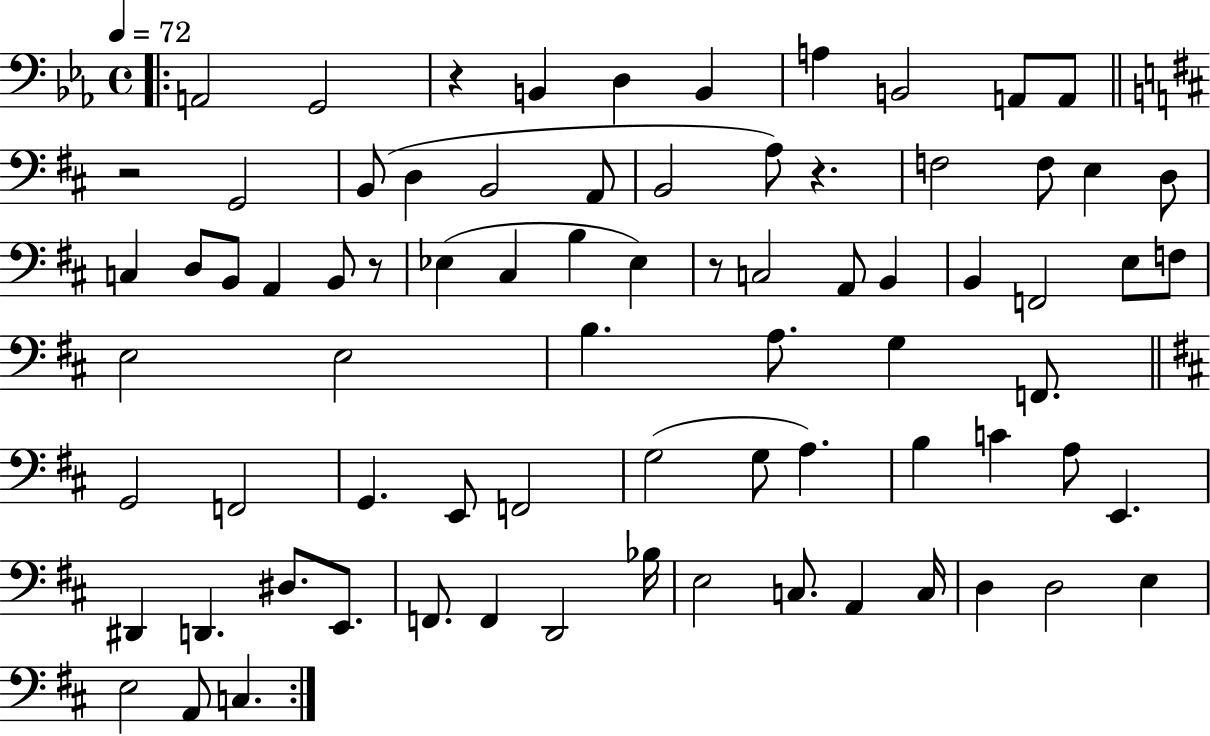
{
  \clef bass
  \time 4/4
  \defaultTimeSignature
  \key ees \major
  \tempo 4 = 72
  \repeat volta 2 { \bar ".|:" a,2 g,2 | r4 b,4 d4 b,4 | a4 b,2 a,8 a,8 | \bar "||" \break \key b \minor r2 g,2 | b,8( d4 b,2 a,8 | b,2 a8) r4. | f2 f8 e4 d8 | \break c4 d8 b,8 a,4 b,8 r8 | ees4( cis4 b4 ees4) | r8 c2 a,8 b,4 | b,4 f,2 e8 f8 | \break e2 e2 | b4. a8. g4 f,8. | \bar "||" \break \key d \major g,2 f,2 | g,4. e,8 f,2 | g2( g8 a4.) | b4 c'4 a8 e,4. | \break dis,4 d,4. dis8. e,8. | f,8. f,4 d,2 bes16 | e2 c8. a,4 c16 | d4 d2 e4 | \break e2 a,8 c4. | }
}